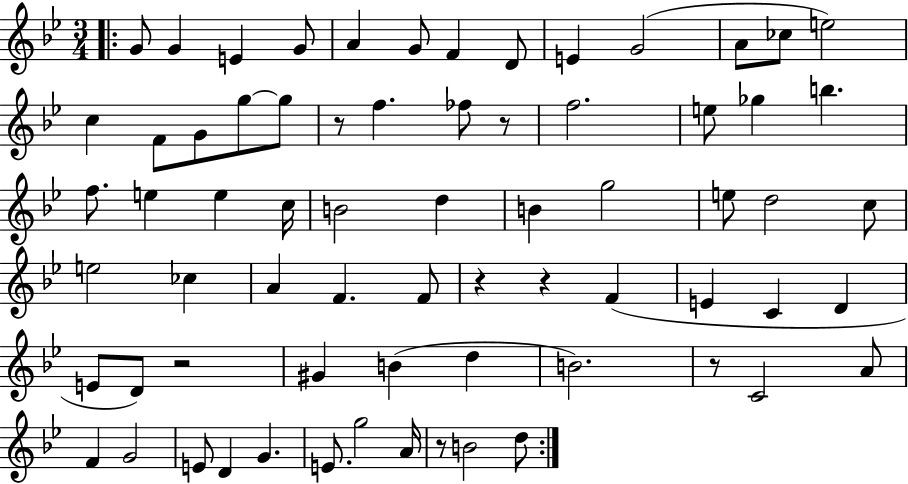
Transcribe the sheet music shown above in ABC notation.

X:1
T:
M:3/4
L:1/8
K:Bb
|: G G2 =E2 G | A2 G F2 D | =E2 (G4 | A _c =e4) |
c2 F G g- g | z f3 _f z | f6 | =e _g2 =b3 |
f3/2 =e2 =e2 c/2 | =B4 d2 | =B2 g4 | =e d4 c |
=e4 _c2 | A2 F3 F | z2 z2 (F2 | =E2 C2 D2 |
=E D) z4 | ^G2 (=B2 d2 | =B6) | z C4 A |
F2 G4 | =E D2 G3 | =E3/2 g4 A/2 | z =B4 d :|